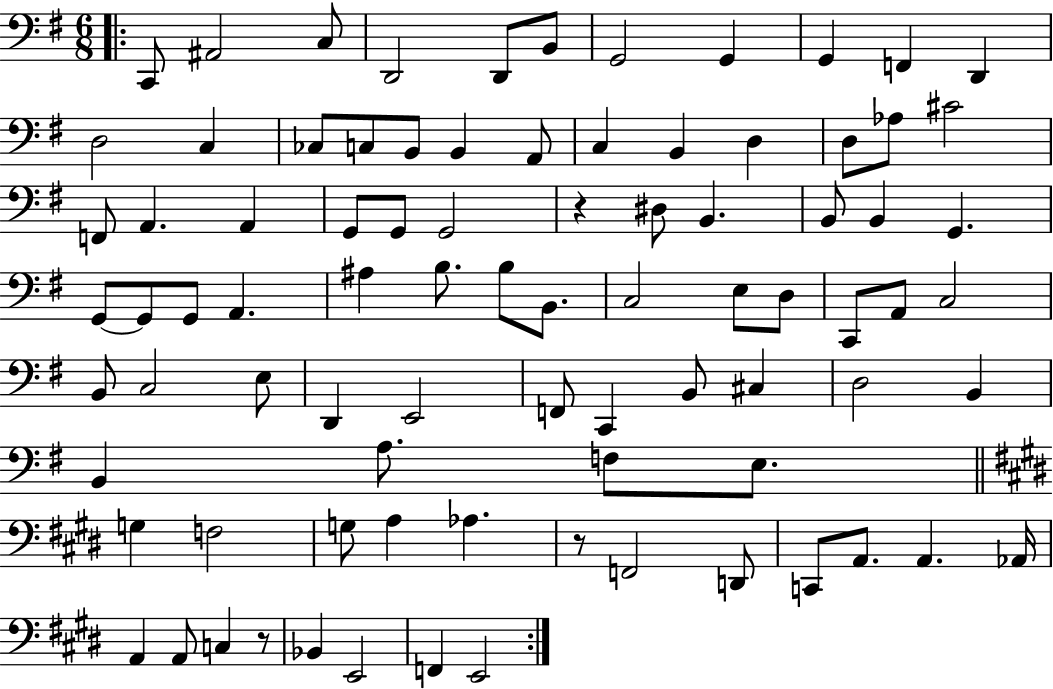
{
  \clef bass
  \numericTimeSignature
  \time 6/8
  \key g \major
  \repeat volta 2 { \bar ".|:" c,8 ais,2 c8 | d,2 d,8 b,8 | g,2 g,4 | g,4 f,4 d,4 | \break d2 c4 | ces8 c8 b,8 b,4 a,8 | c4 b,4 d4 | d8 aes8 cis'2 | \break f,8 a,4. a,4 | g,8 g,8 g,2 | r4 dis8 b,4. | b,8 b,4 g,4. | \break g,8~ g,8 g,8 a,4. | ais4 b8. b8 b,8. | c2 e8 d8 | c,8 a,8 c2 | \break b,8 c2 e8 | d,4 e,2 | f,8 c,4 b,8 cis4 | d2 b,4 | \break b,4 a8. f8 e8. | \bar "||" \break \key e \major g4 f2 | g8 a4 aes4. | r8 f,2 d,8 | c,8 a,8. a,4. aes,16 | \break a,4 a,8 c4 r8 | bes,4 e,2 | f,4 e,2 | }
}